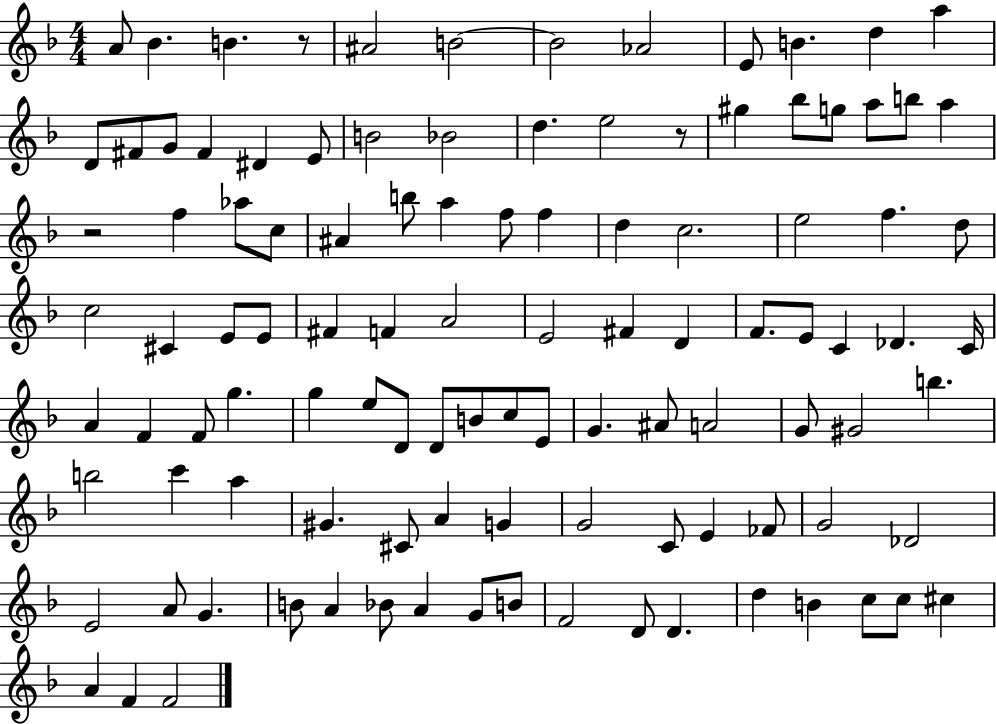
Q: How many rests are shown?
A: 3